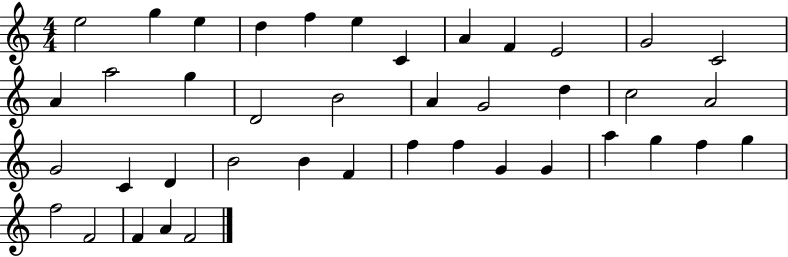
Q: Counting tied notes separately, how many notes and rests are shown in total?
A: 41